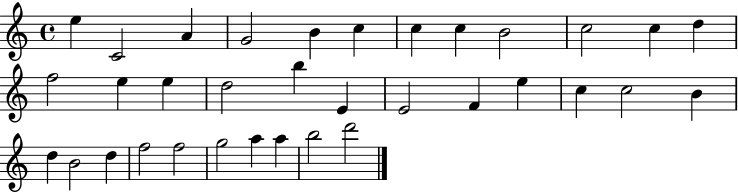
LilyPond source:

{
  \clef treble
  \time 4/4
  \defaultTimeSignature
  \key c \major
  e''4 c'2 a'4 | g'2 b'4 c''4 | c''4 c''4 b'2 | c''2 c''4 d''4 | \break f''2 e''4 e''4 | d''2 b''4 e'4 | e'2 f'4 e''4 | c''4 c''2 b'4 | \break d''4 b'2 d''4 | f''2 f''2 | g''2 a''4 a''4 | b''2 d'''2 | \break \bar "|."
}